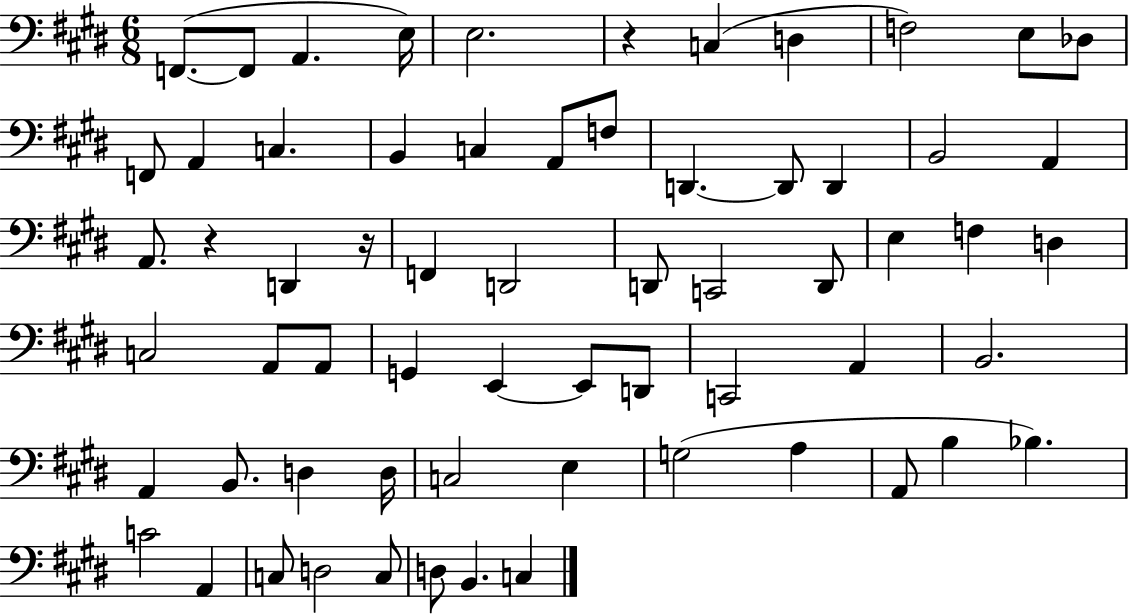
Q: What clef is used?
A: bass